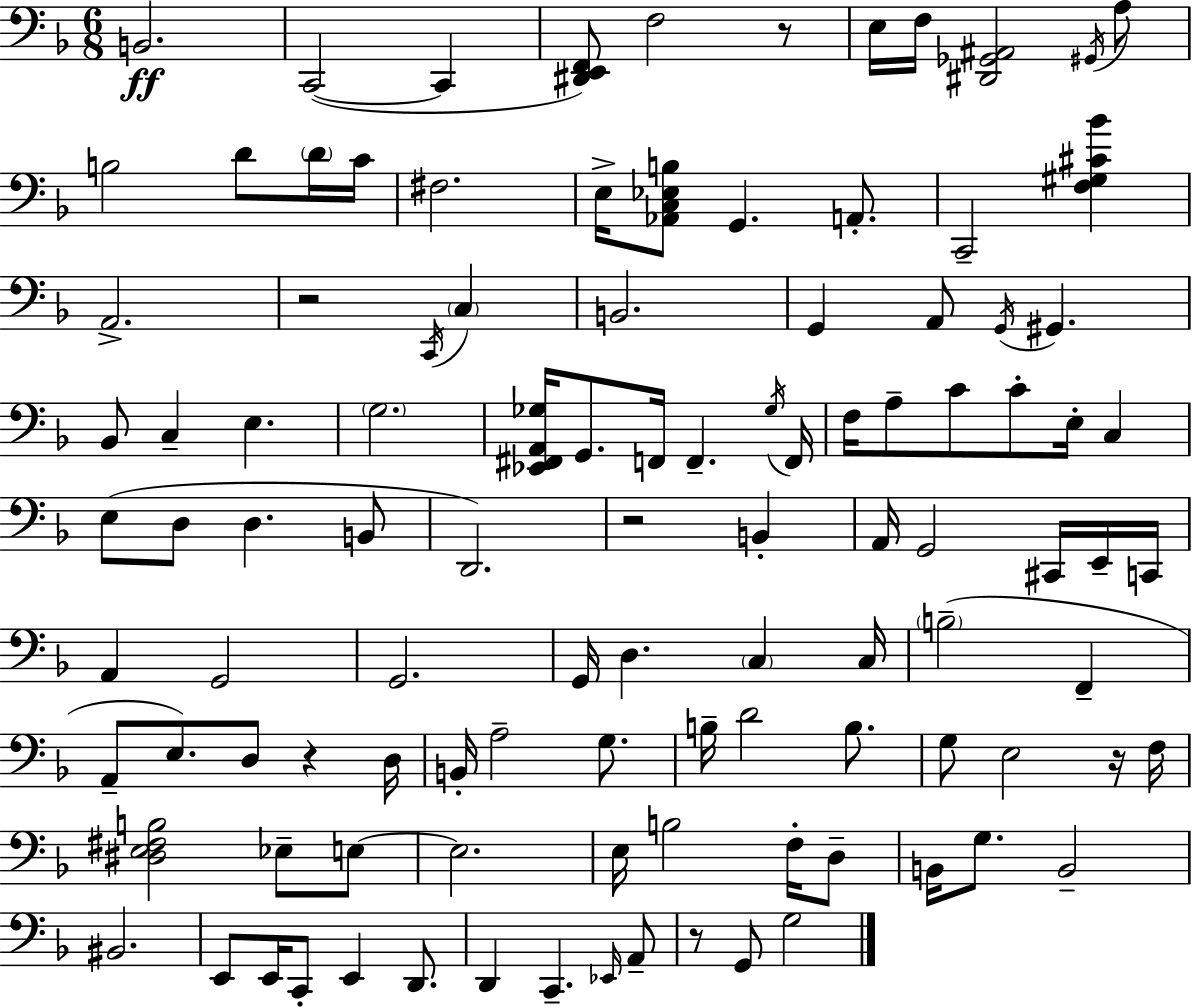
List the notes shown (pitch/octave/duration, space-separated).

B2/h. C2/h C2/q [D#2,E2,F2]/e F3/h R/e E3/s F3/s [D#2,Gb2,A#2]/h {G#2/s} A3/e B3/h D4/e D4/s C4/s F#3/h. E3/s [Ab2,C3,Eb3,B3]/e G2/q. A2/e. C2/h [F3,G#3,C#4,Bb4]/q A2/h. R/h {C2/s} C3/q B2/h. G2/q A2/e {G2/s} G#2/q. Bb2/e C3/q E3/q. G3/h. [Eb2,F#2,A2,Gb3]/s G2/e. F2/s F2/q. {Gb3/s} F2/s F3/s A3/e C4/e C4/e E3/s C3/q E3/e D3/e D3/q. B2/e D2/h. R/h B2/q A2/s G2/h C#2/s E2/s C2/s A2/q G2/h G2/h. G2/s D3/q. C3/q C3/s B3/h F2/q A2/e E3/e. D3/e R/q D3/s B2/s A3/h G3/e. B3/s D4/h B3/e. G3/e E3/h R/s F3/s [D#3,E3,F#3,B3]/h Eb3/e E3/e E3/h. E3/s B3/h F3/s D3/e B2/s G3/e. B2/h B#2/h. E2/e E2/s C2/e E2/q D2/e. D2/q C2/q. {Eb2/s} A2/e R/e G2/e G3/h